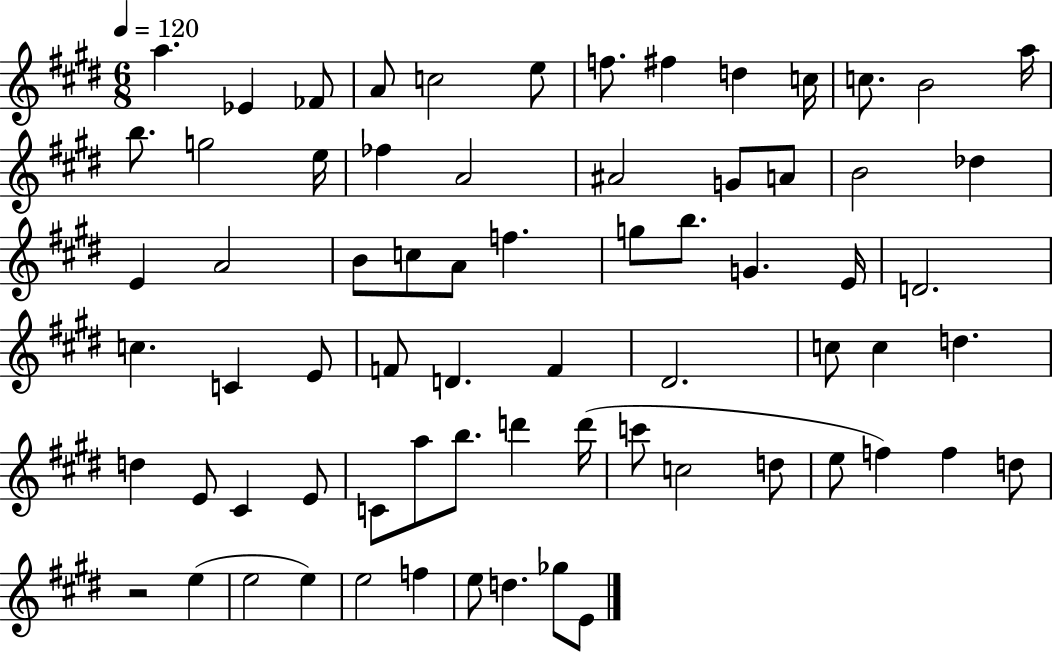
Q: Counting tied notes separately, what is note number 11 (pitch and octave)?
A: C5